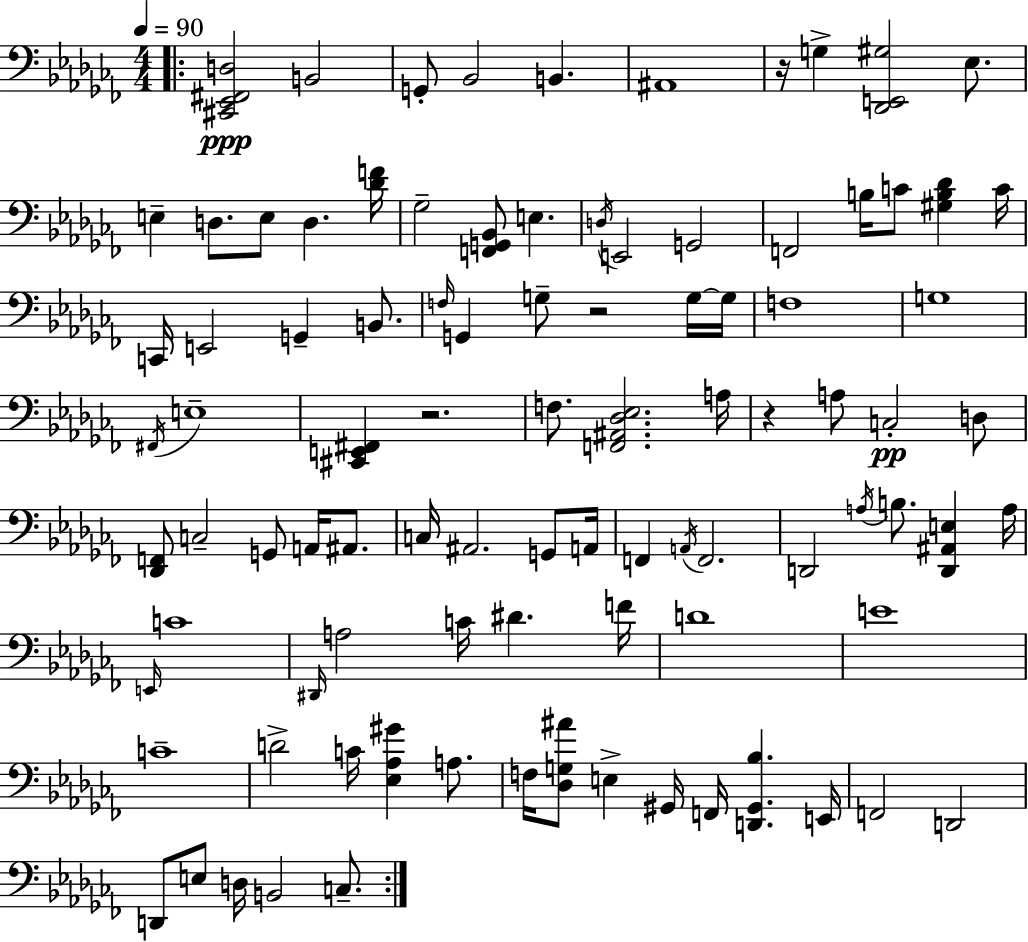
X:1
T:
M:4/4
L:1/8
Q:1/4=90
K:Abm clef=bass
|: !ppp![^C,,E,,^F,,=D,]4 =B,,4 | .=G,, B,,4 =B,,3 | ^A,,8 | z/2 !accent!=G,2 [D,,=E,,^G,]4 _E,3/2 |
!tenuto!=E,2 =D,3/2 =E, =D,3 [_D=F]/2 | !tenuto!G,4 [=F,,=G,,B,,] =E,3 | {/=D,/2} =E,,4 =G,,4 | =F,,4 =B,/2 =C [^G,=B,D]2 =C/2 |
=C,,/2 =E,,4 !tenuto!=G,,2 =B,,3/2 | {=F,/2} =G,,2 !tenuto!=G, z4 =G,/2- =G,/2 | =F,8 | =G,8 |
{/^F,,/2} !tenuto!=E,8 | [^C,,=E,,^F,,]2 z6 | =F,3/2 [=F,,^A,,D,E,]6 =A,/2 | z2 =A, !pp!.=C,4 =D, |
[D,,=F,,] !tenuto!=C,4 =G,, =A,,/2 ^A,,3/2 | =C,/2 ^A,,6 =G,, =A,,/2 | =F,,2 {/=A,,/2} =F,,6 | =D,,4 {/=A,/2} =B,3/2 [=D,,^A,,=E,]2 =A,/2 |
{=E,,/2} =C8 | {^D,,/2} =A,4 =C/2 ^D3 =F/2 | =D8 | =E8 |
!tenuto!=C8 | !accent!=D4 =C/2 [E,A,^G]2 =A,3/2 | =F,/2 [D,=G,^A] !accent!=E,2 ^G,,/2 =F,,/2 [=D,,^G,,B,]3 =E,,/2 | =F,,4 =D,,4 |
=D,, =E, =D,/2 =B,,4 !tenuto!=C,3/2 :|